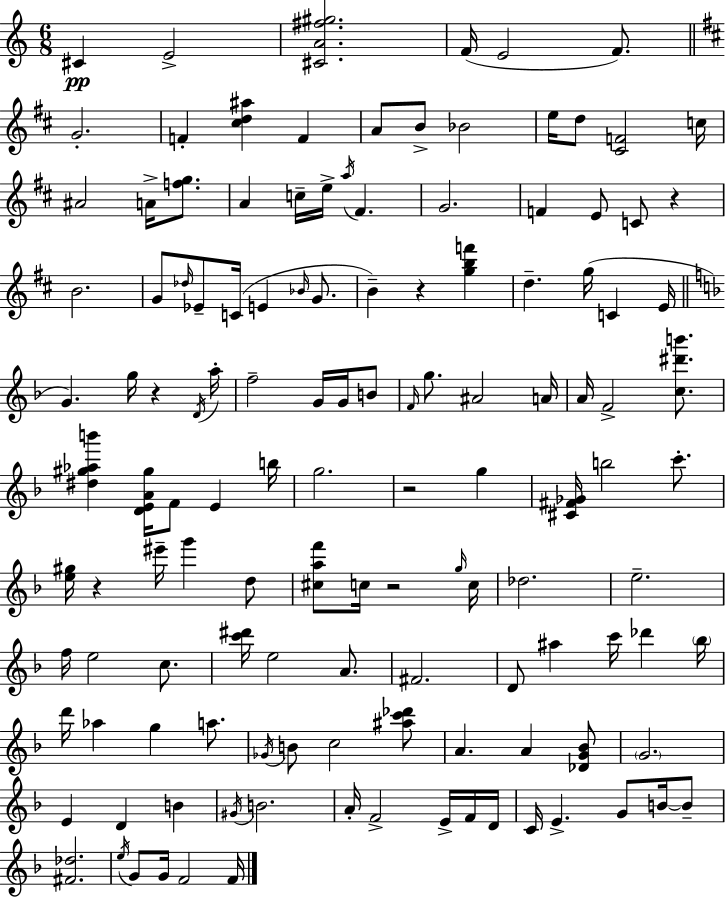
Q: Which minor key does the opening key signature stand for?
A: A minor